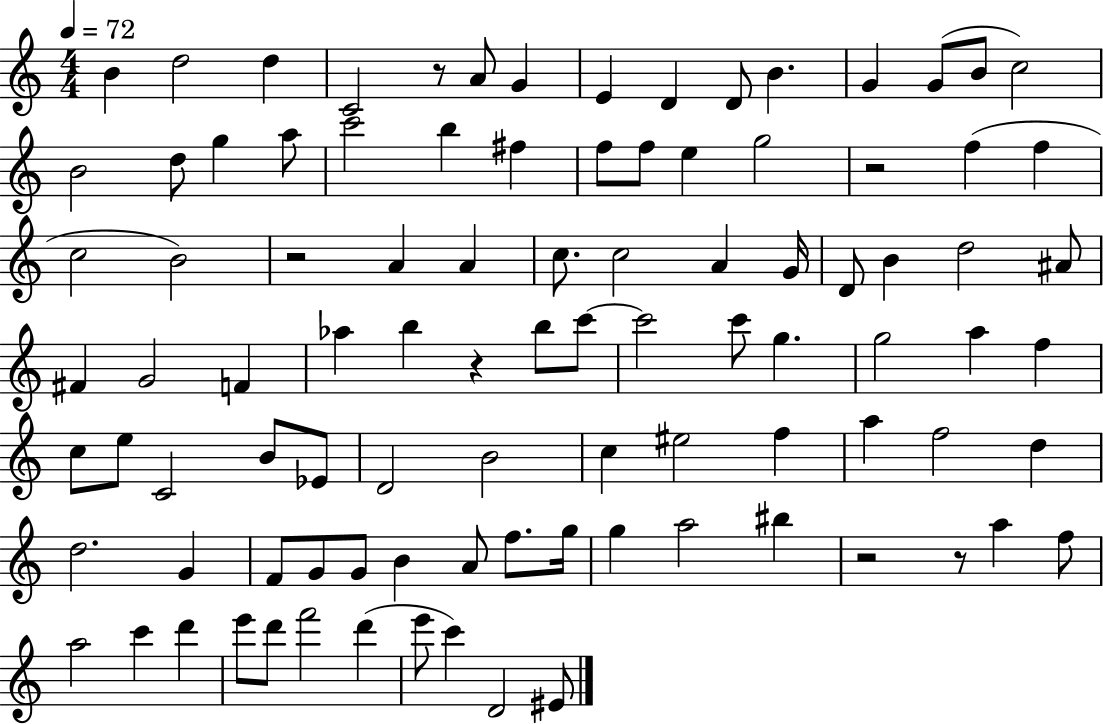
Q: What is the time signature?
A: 4/4